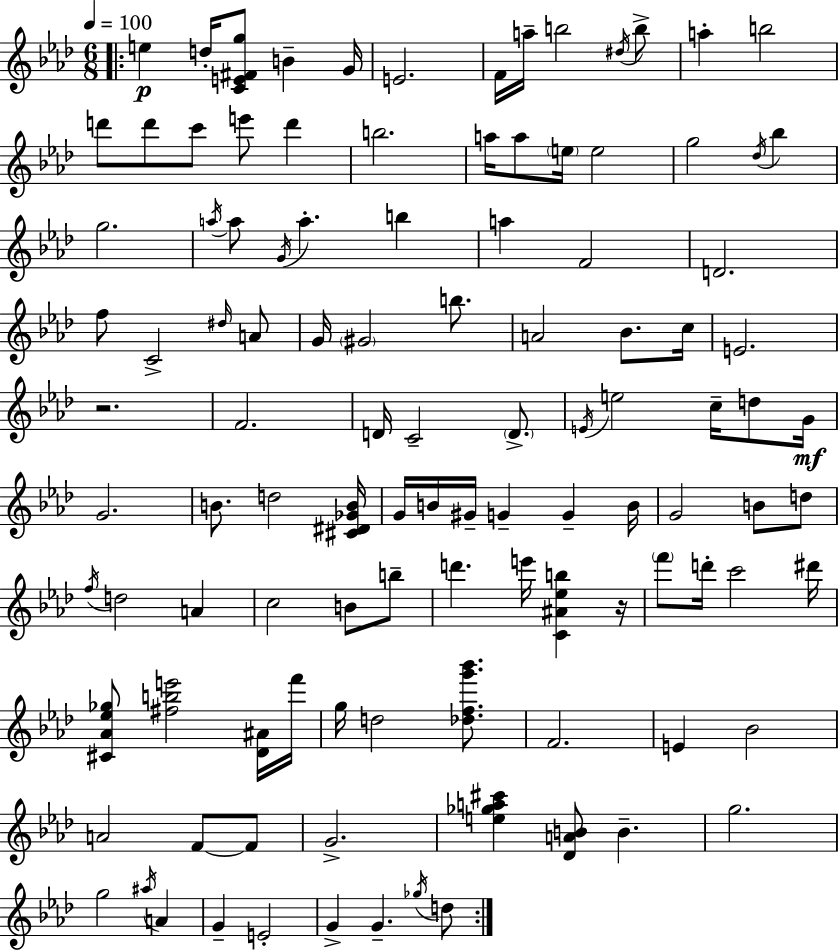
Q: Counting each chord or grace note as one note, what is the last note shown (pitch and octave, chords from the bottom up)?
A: D5